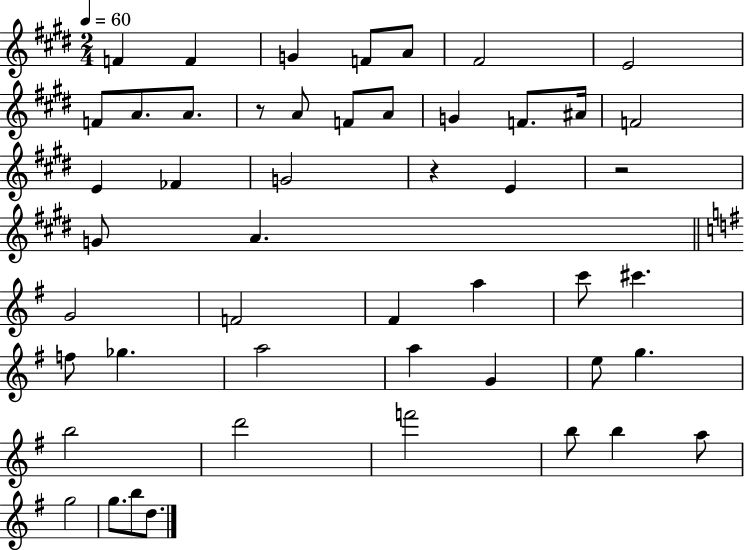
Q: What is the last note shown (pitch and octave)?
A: D5